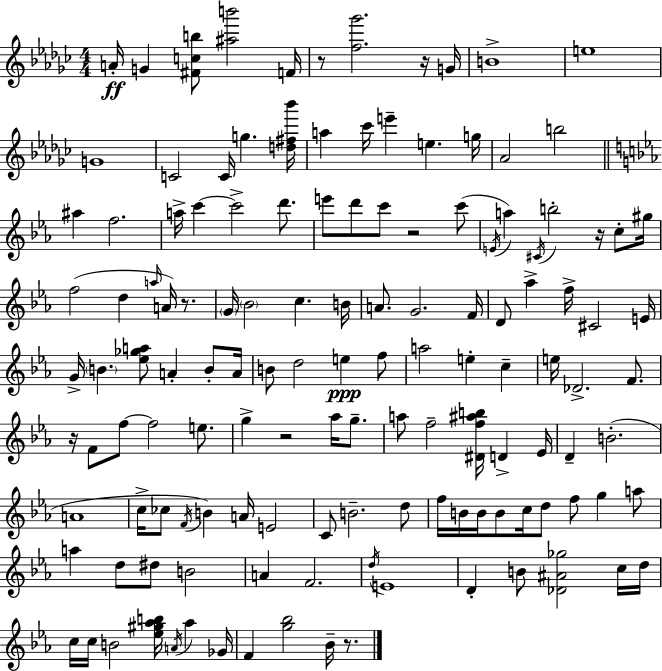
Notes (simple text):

A4/s G4/q [F#4,C5,B5]/e [A#5,B6]/h F4/s R/e [F5,Gb6]/h. R/s G4/s B4/w E5/w G4/w C4/h C4/s G5/q. [D5,F#5,Bb6]/s A5/q Cb6/s E6/q E5/q. G5/s Ab4/h B5/h A#5/q F5/h. A5/s C6/q C6/h D6/e. E6/e D6/e C6/e R/h C6/e {E4/s} A5/q {C#4/s} B5/h R/s C5/e G#5/s F5/h D5/q {A5/s} A4/s R/e. G4/s Bb4/h C5/q. B4/s A4/e. G4/h. F4/s D4/e Ab5/q F5/s C#4/h E4/s G4/s B4/q. [Eb5,Gb5,A5]/e A4/q B4/e A4/s B4/e D5/h E5/q F5/e A5/h E5/q C5/q E5/s Db4/h. F4/e. R/s F4/e F5/e F5/h E5/e. G5/q R/h Ab5/s G5/e. A5/e F5/h [D#4,F5,A#5,B5]/s D4/q Eb4/s D4/q B4/h. A4/w C5/s Cb5/e {F4/s} B4/q A4/s E4/h C4/e B4/h. D5/e F5/s B4/s B4/s B4/e C5/s D5/e F5/e G5/q A5/e A5/q D5/e D#5/e B4/h A4/q F4/h. {D5/s} E4/w D4/q B4/e [Db4,A#4,Gb5]/h C5/s D5/s C5/s C5/s B4/h [Eb5,G#5,Ab5,B5]/s {A4/s} Ab5/q Gb4/s F4/q [G5,Bb5]/h Bb4/s R/e.